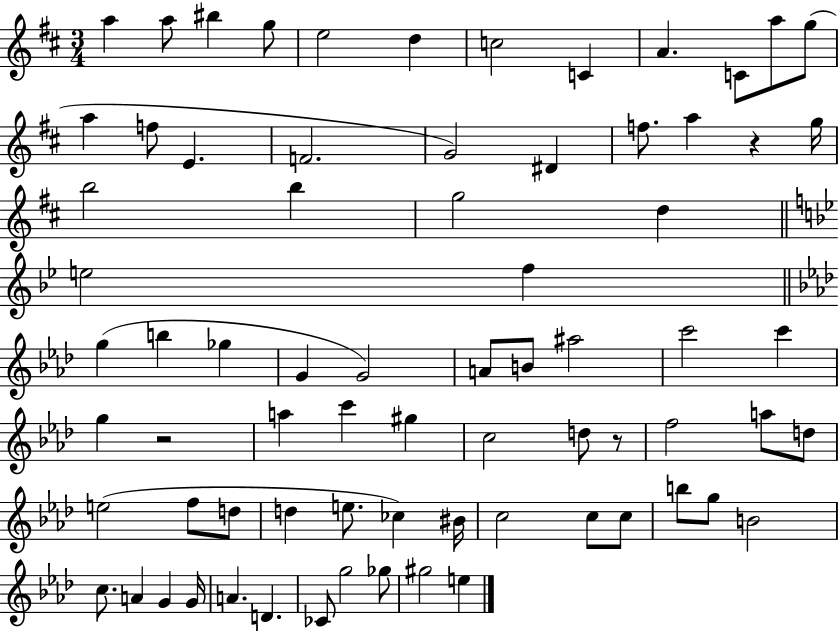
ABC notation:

X:1
T:
M:3/4
L:1/8
K:D
a2 a ^b2 g | e4 d2 | =c4 =C2 | A3 =C a (g |
a2 =f E3 | =F6 | G4) ^D2 | =f3/2 a2 z2 g/2 |
b4 b2 | g4 d2 ||
K:Bb
=e4 f2 ||
K:Fm
(g2 =b2 _g2 | G2 G4) | =A =B ^a4 | c'4 c'2 |
g2 z4 | =a2 c'2 ^g2 | c4 =d z | f4 =a =d |
(=e4 f =d | =d2 =e3/2 _c2) ^B/2 | c4 c c | =b g =B4 |
c3/2 =A2 G2 G/2 | =A3 =D3 | _C g4 _g | ^g4 =e2 |]